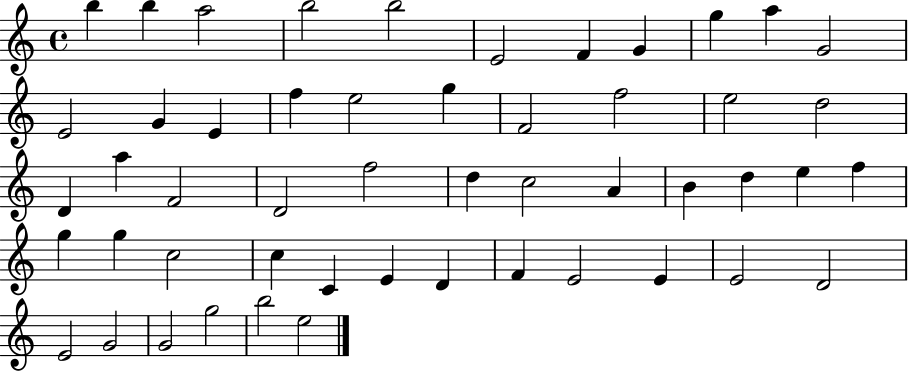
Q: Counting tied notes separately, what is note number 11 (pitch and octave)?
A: G4